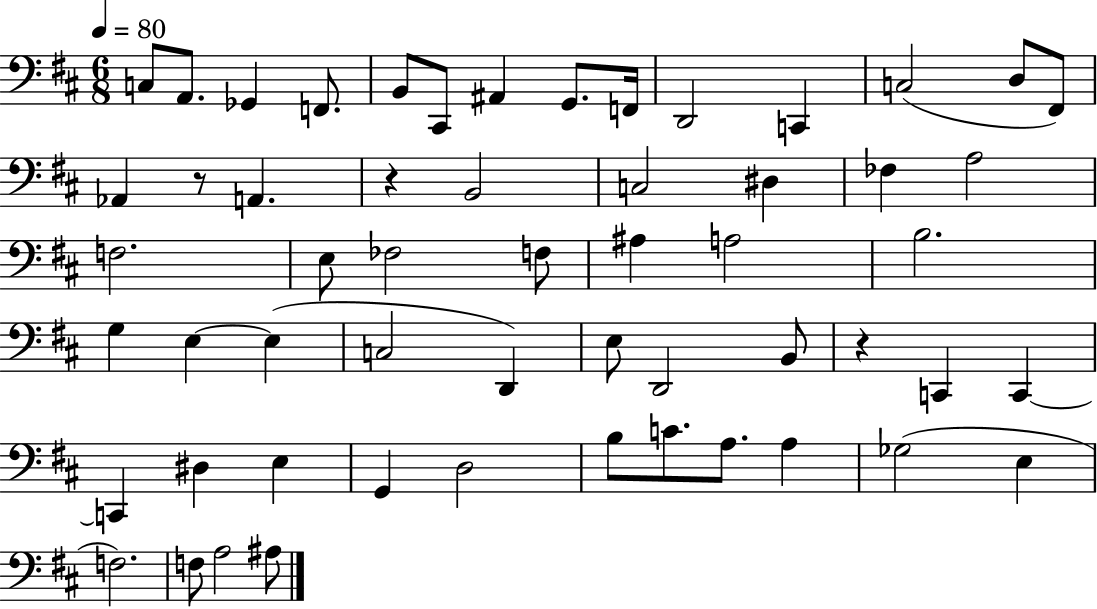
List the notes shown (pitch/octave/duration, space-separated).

C3/e A2/e. Gb2/q F2/e. B2/e C#2/e A#2/q G2/e. F2/s D2/h C2/q C3/h D3/e F#2/e Ab2/q R/e A2/q. R/q B2/h C3/h D#3/q Fb3/q A3/h F3/h. E3/e Fb3/h F3/e A#3/q A3/h B3/h. G3/q E3/q E3/q C3/h D2/q E3/e D2/h B2/e R/q C2/q C2/q C2/q D#3/q E3/q G2/q D3/h B3/e C4/e. A3/e. A3/q Gb3/h E3/q F3/h. F3/e A3/h A#3/e